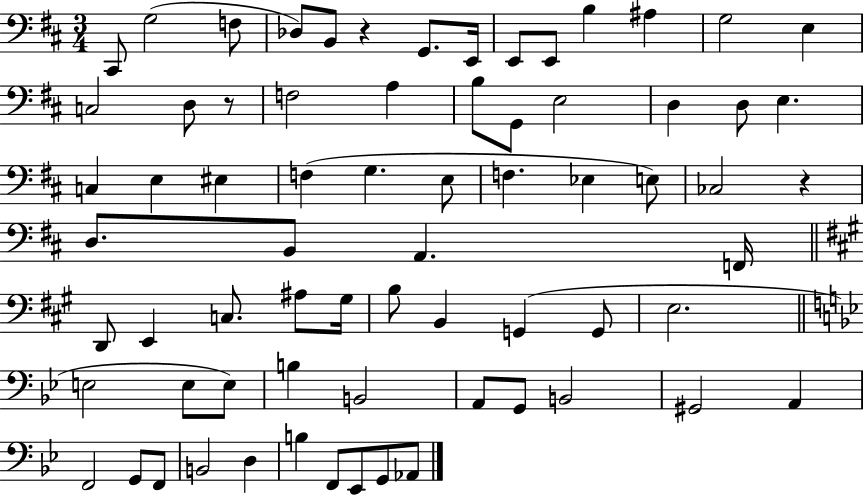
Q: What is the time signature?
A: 3/4